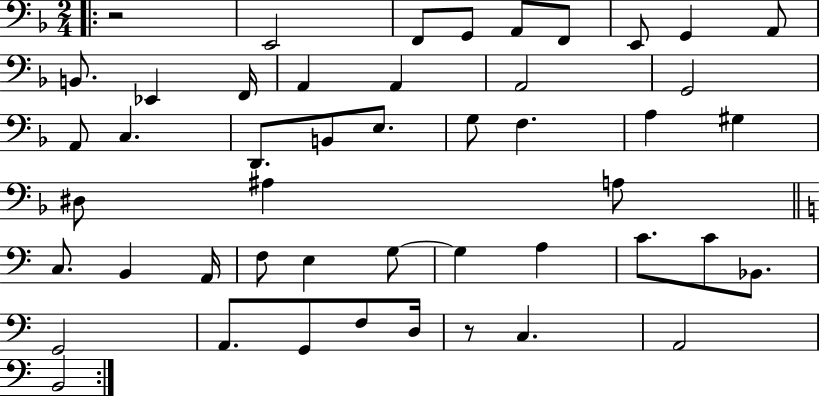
{
  \clef bass
  \numericTimeSignature
  \time 2/4
  \key f \major
  \repeat volta 2 { \bar ".|:" r2 | e,2 | f,8 g,8 a,8 f,8 | e,8 g,4 a,8 | \break b,8. ees,4 f,16 | a,4 a,4 | a,2 | g,2 | \break a,8 c4. | d,8. b,8 e8. | g8 f4. | a4 gis4 | \break dis8 ais4 a8 | \bar "||" \break \key c \major c8. b,4 a,16 | f8 e4 g8~ | g4 a4 | c'8. c'8 bes,8. | \break g,2 | a,8. g,8 f8 d16 | r8 c4. | a,2 | \break b,2 | }
}